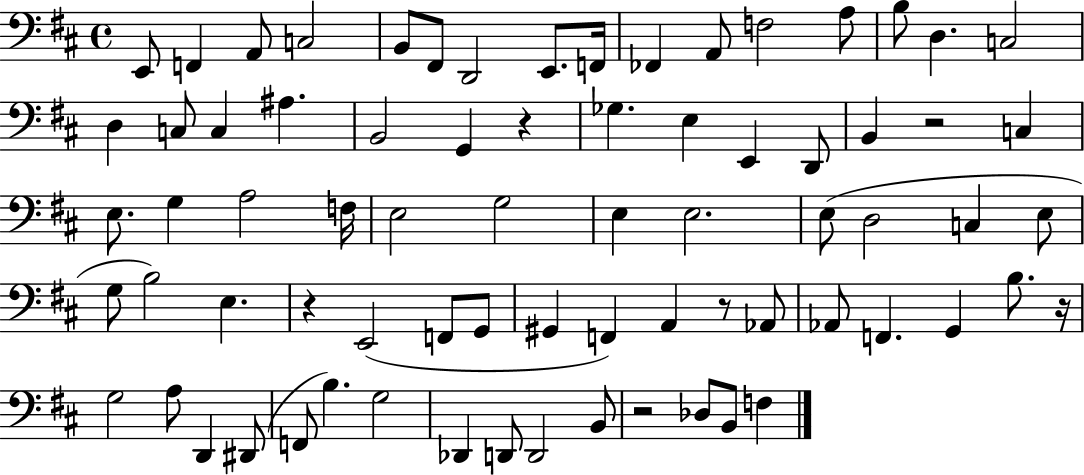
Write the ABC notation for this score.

X:1
T:
M:C
L:1/8
K:D clef=bass
E,, =F,,2 A,, =C,4 | B,, F,, D,,4 E,,3/2 =F,,/2 | _F,,2 A,, =F,4 A, | B, D,3 =C,4 |
D,2 =C, =C,2 ^A,3 | B,,4 G,,2 z2 | _G,3 E,2 E,,2 D,, | B,,2 z4 =C,2 |
E,3/2 G,2 A,4 =F,/2 | E,4 G,4 | E,2 E,6 | (E, D,4 =C,2 E, |
G, B,4) E,3 | z2 (E,,4 =F,, G,, | ^G,,2 =F,,2) A,,2 z _A,, | _A,, =F,,3 G,,2 B,3/2 z/2 |
G,4 A, D,,2 (^D,, | =F,, B,3) G,4 | _D,,2 =D,, =D,,4 B,, | z4 _D, B,, =F,2 |]